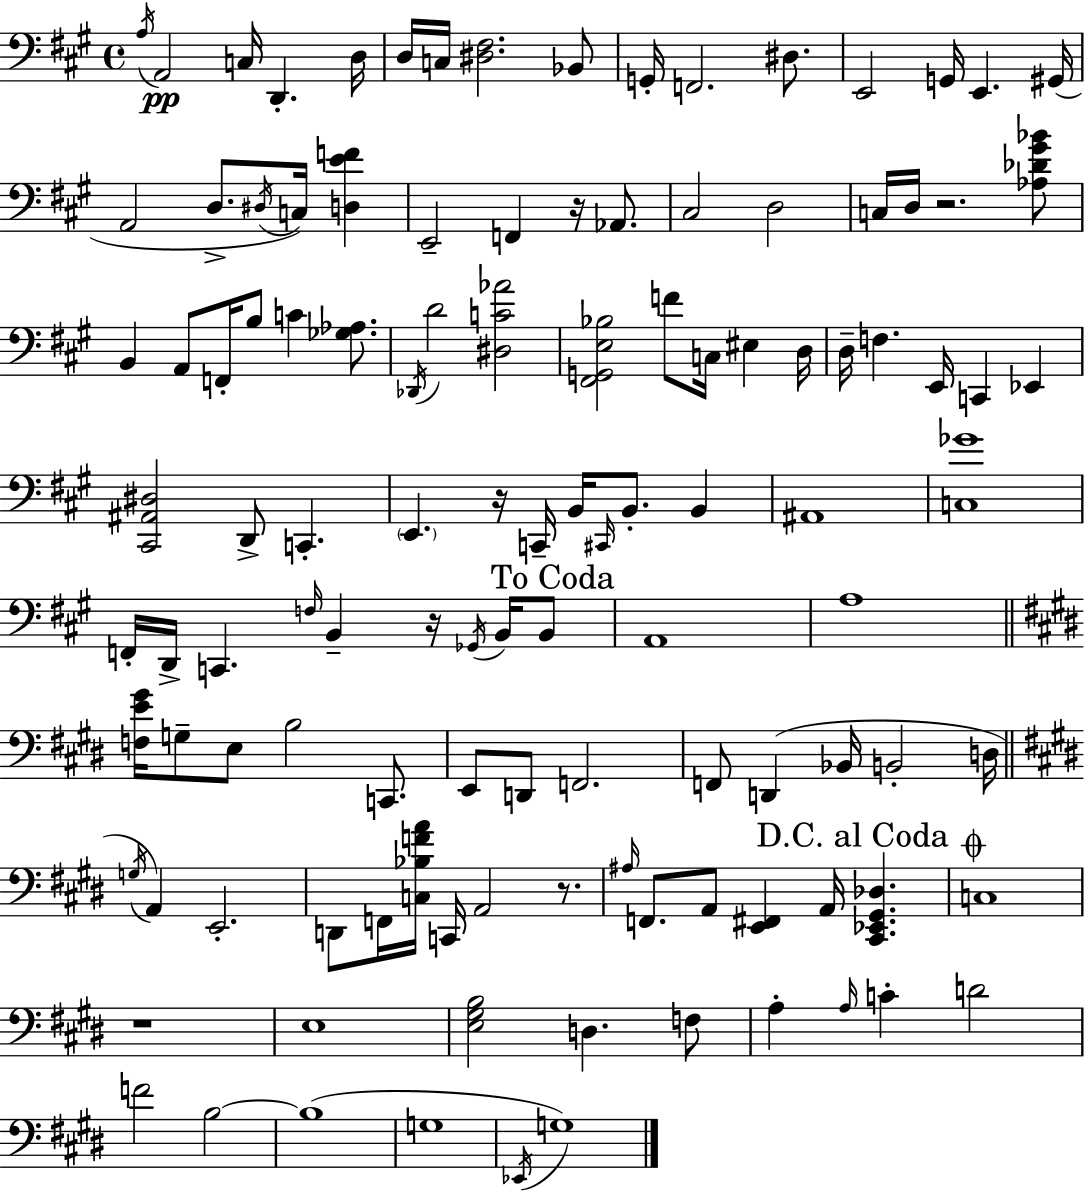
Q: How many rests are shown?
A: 6